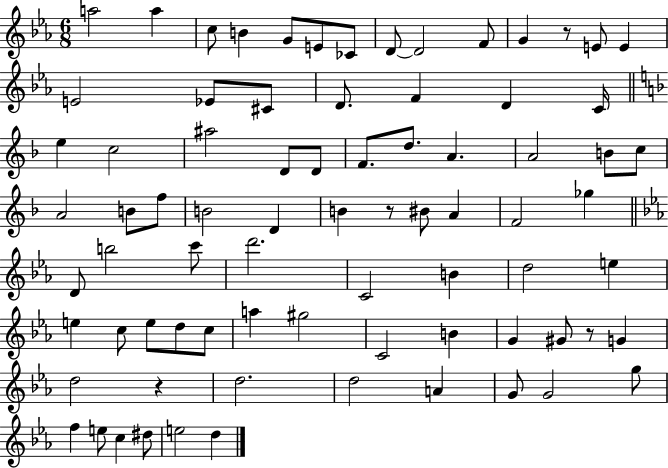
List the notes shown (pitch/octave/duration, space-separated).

A5/h A5/q C5/e B4/q G4/e E4/e Cb4/e D4/e D4/h F4/e G4/q R/e E4/e E4/q E4/h Eb4/e C#4/e D4/e. F4/q D4/q C4/s E5/q C5/h A#5/h D4/e D4/e F4/e. D5/e. A4/q. A4/h B4/e C5/e A4/h B4/e F5/e B4/h D4/q B4/q R/e B#4/e A4/q F4/h Gb5/q D4/e B5/h C6/e D6/h. C4/h B4/q D5/h E5/q E5/q C5/e E5/e D5/e C5/e A5/q G#5/h C4/h B4/q G4/q G#4/e R/e G4/q D5/h R/q D5/h. D5/h A4/q G4/e G4/h G5/e F5/q E5/e C5/q D#5/e E5/h D5/q